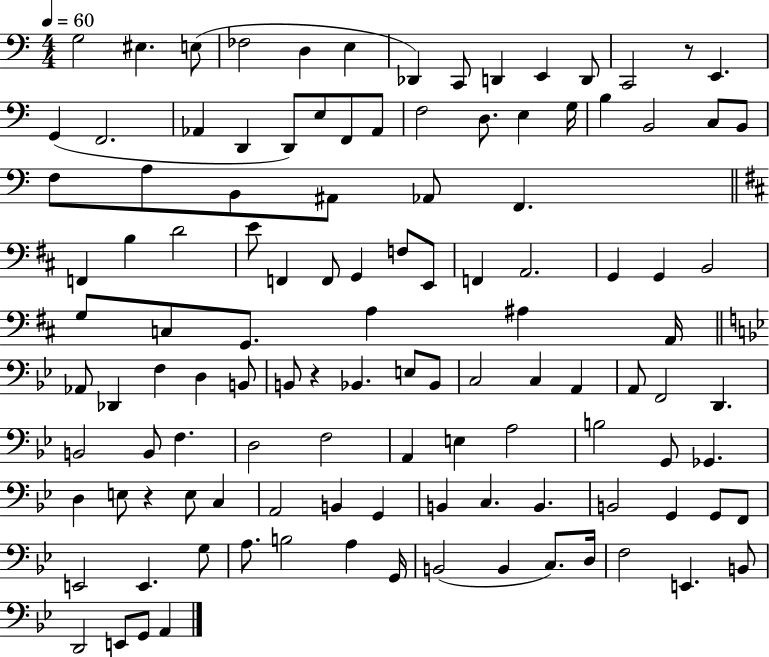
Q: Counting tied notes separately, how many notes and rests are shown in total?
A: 116